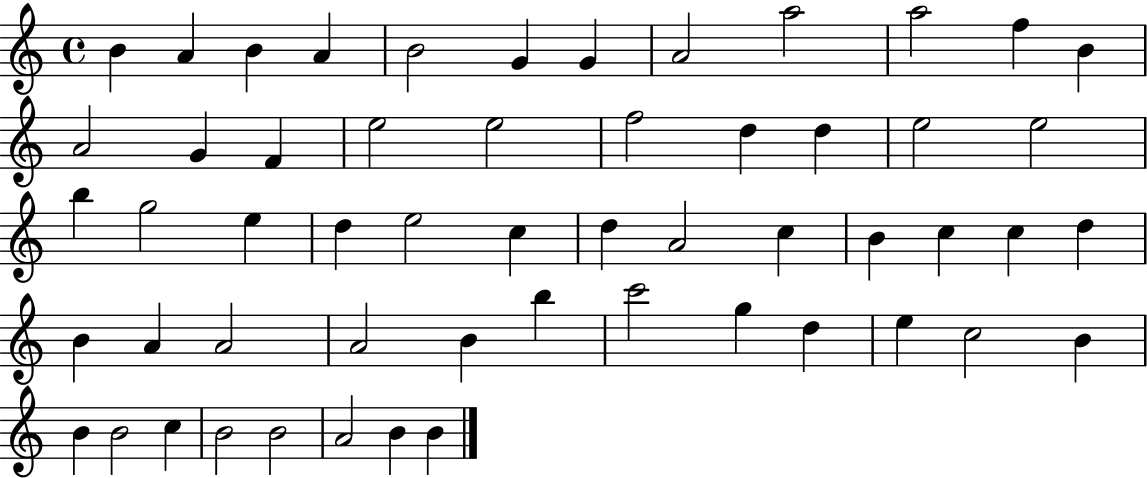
B4/q A4/q B4/q A4/q B4/h G4/q G4/q A4/h A5/h A5/h F5/q B4/q A4/h G4/q F4/q E5/h E5/h F5/h D5/q D5/q E5/h E5/h B5/q G5/h E5/q D5/q E5/h C5/q D5/q A4/h C5/q B4/q C5/q C5/q D5/q B4/q A4/q A4/h A4/h B4/q B5/q C6/h G5/q D5/q E5/q C5/h B4/q B4/q B4/h C5/q B4/h B4/h A4/h B4/q B4/q